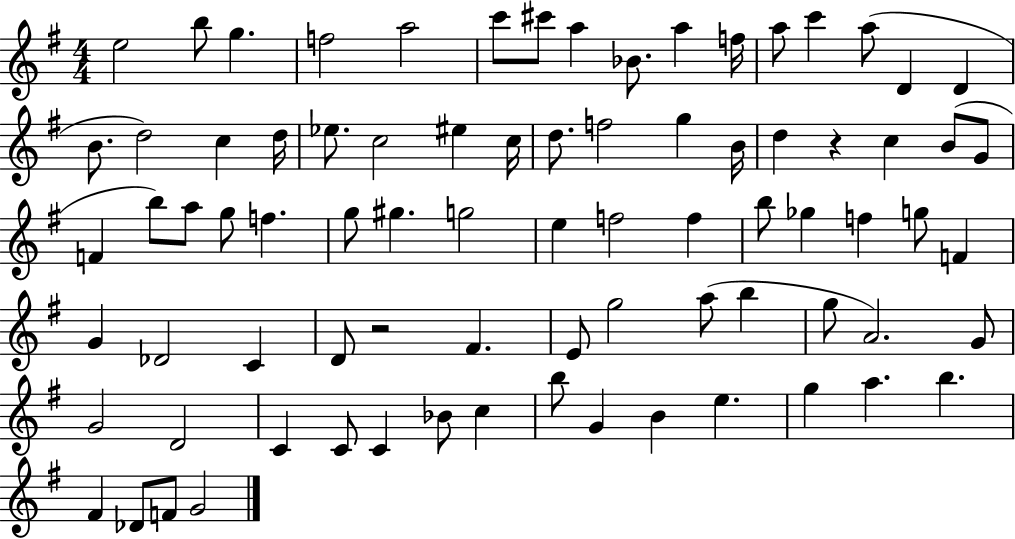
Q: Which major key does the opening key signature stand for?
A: G major